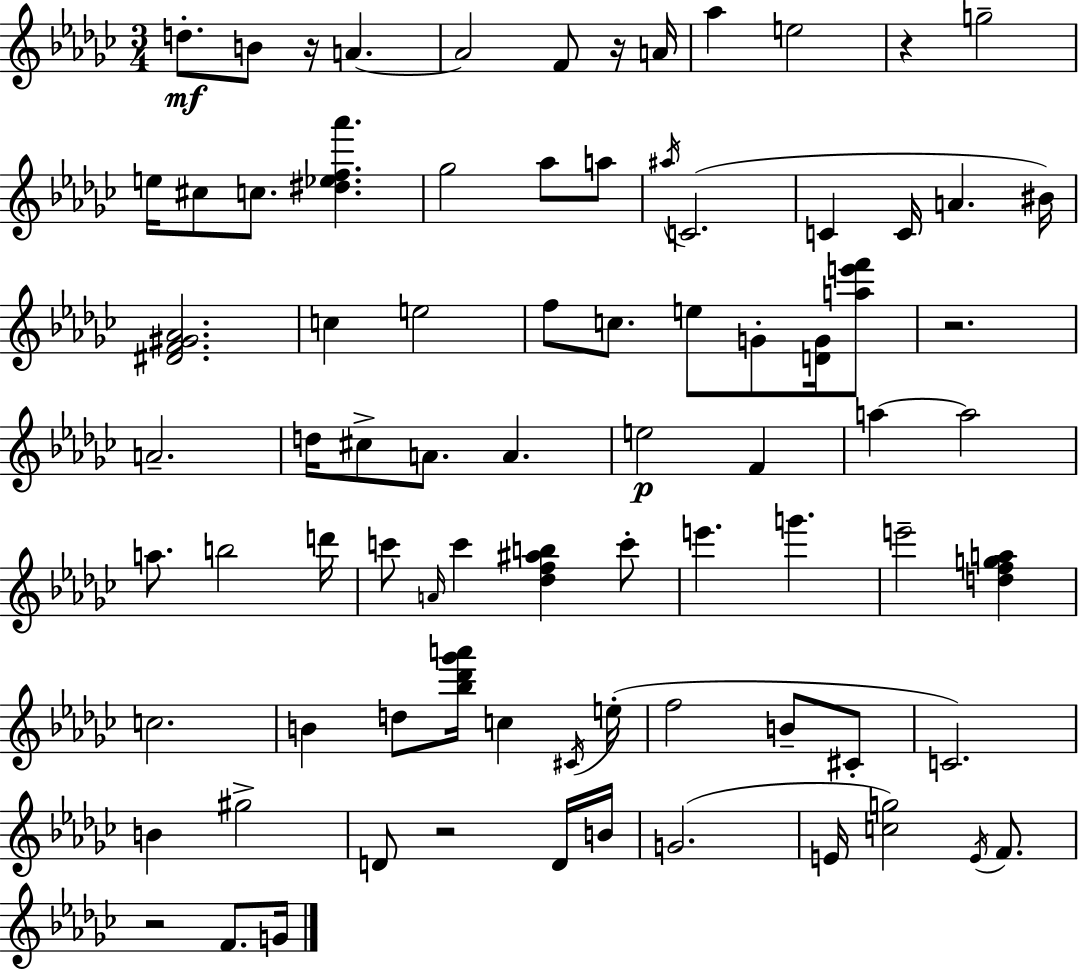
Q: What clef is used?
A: treble